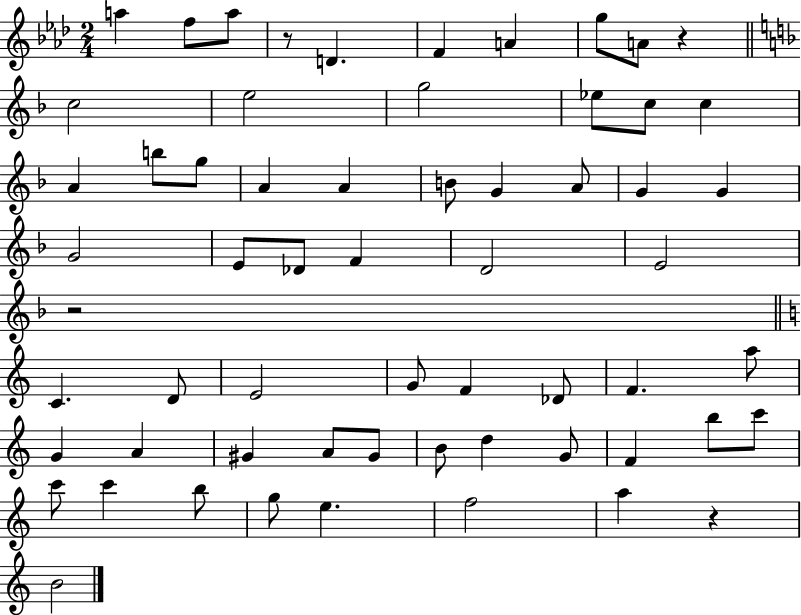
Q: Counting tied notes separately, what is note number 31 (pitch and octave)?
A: C4